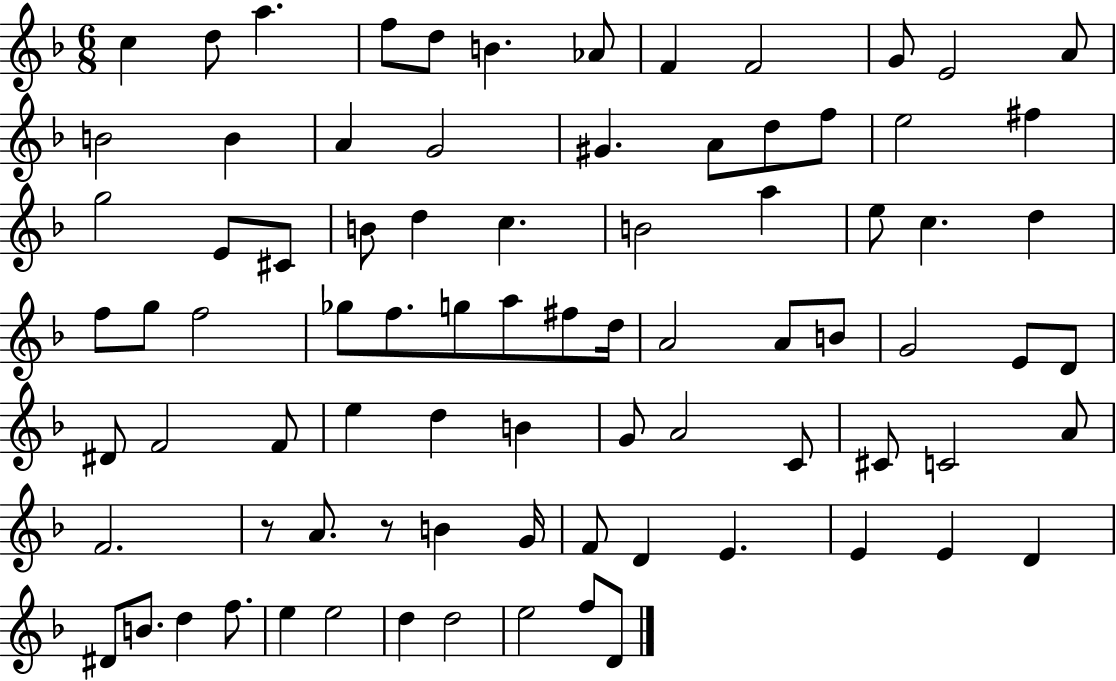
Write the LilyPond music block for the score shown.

{
  \clef treble
  \numericTimeSignature
  \time 6/8
  \key f \major
  c''4 d''8 a''4. | f''8 d''8 b'4. aes'8 | f'4 f'2 | g'8 e'2 a'8 | \break b'2 b'4 | a'4 g'2 | gis'4. a'8 d''8 f''8 | e''2 fis''4 | \break g''2 e'8 cis'8 | b'8 d''4 c''4. | b'2 a''4 | e''8 c''4. d''4 | \break f''8 g''8 f''2 | ges''8 f''8. g''8 a''8 fis''8 d''16 | a'2 a'8 b'8 | g'2 e'8 d'8 | \break dis'8 f'2 f'8 | e''4 d''4 b'4 | g'8 a'2 c'8 | cis'8 c'2 a'8 | \break f'2. | r8 a'8. r8 b'4 g'16 | f'8 d'4 e'4. | e'4 e'4 d'4 | \break dis'8 b'8. d''4 f''8. | e''4 e''2 | d''4 d''2 | e''2 f''8 d'8 | \break \bar "|."
}